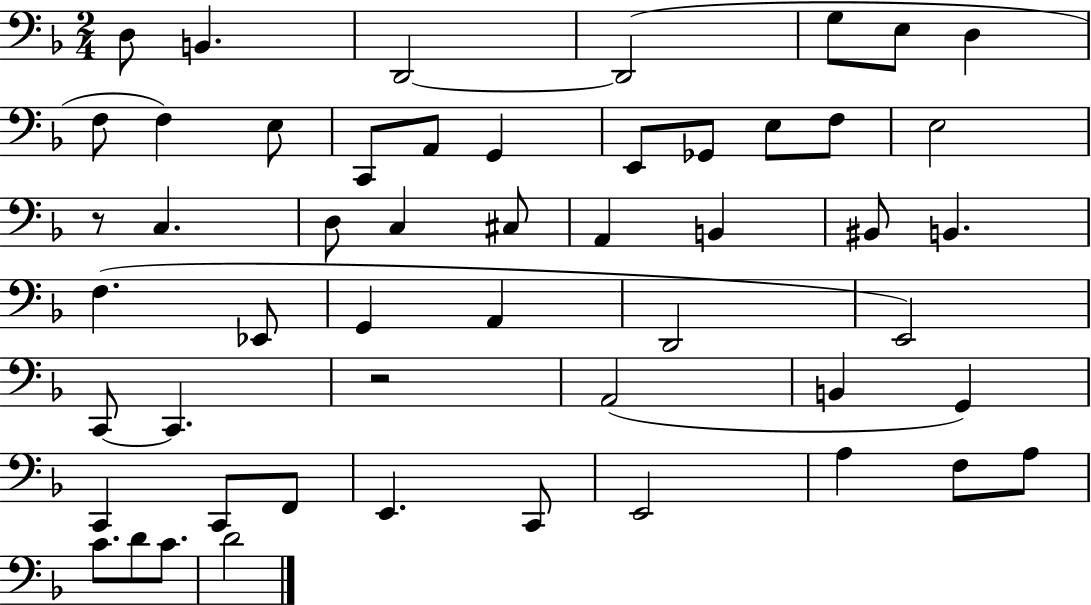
{
  \clef bass
  \numericTimeSignature
  \time 2/4
  \key f \major
  d8 b,4. | d,2~ | d,2( | g8 e8 d4 | \break f8 f4) e8 | c,8 a,8 g,4 | e,8 ges,8 e8 f8 | e2 | \break r8 c4. | d8 c4 cis8 | a,4 b,4 | bis,8 b,4. | \break f4.( ees,8 | g,4 a,4 | d,2 | e,2) | \break c,8~ c,4. | r2 | a,2( | b,4 g,4) | \break c,4 c,8 f,8 | e,4. c,8 | e,2 | a4 f8 a8 | \break c'8. d'8 c'8. | d'2 | \bar "|."
}